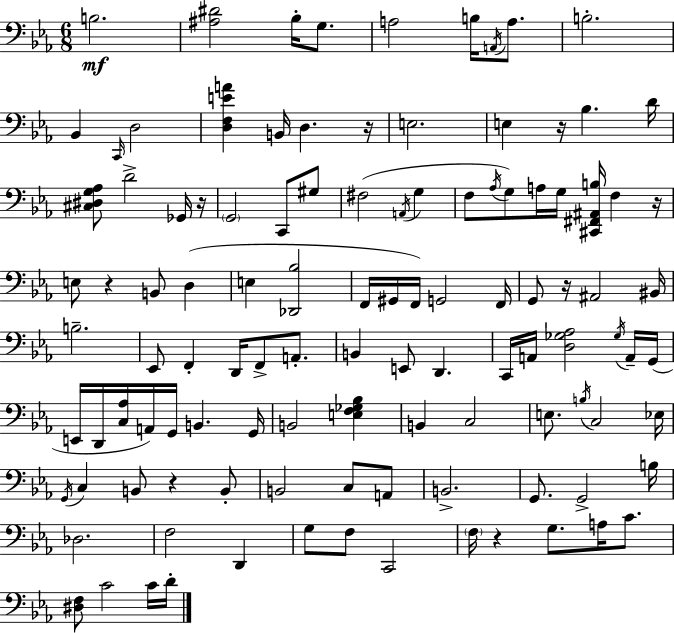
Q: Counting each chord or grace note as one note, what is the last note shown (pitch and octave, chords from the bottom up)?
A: D4